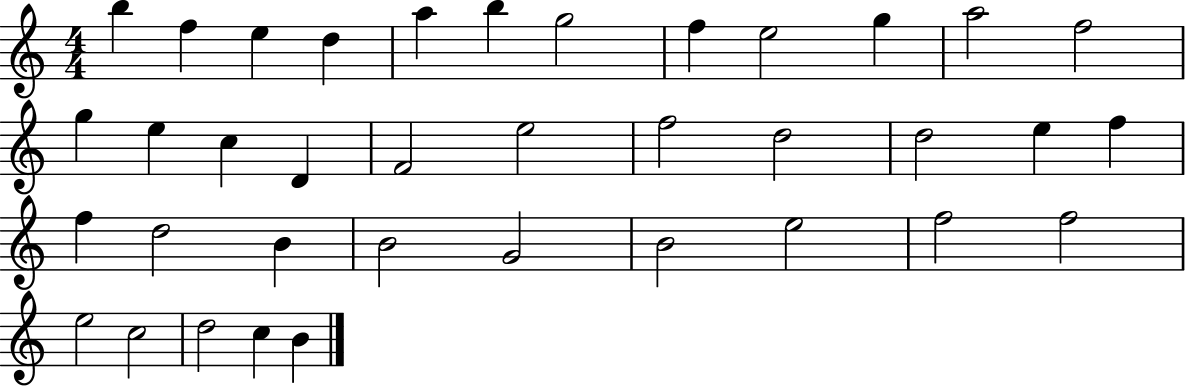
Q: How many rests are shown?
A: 0